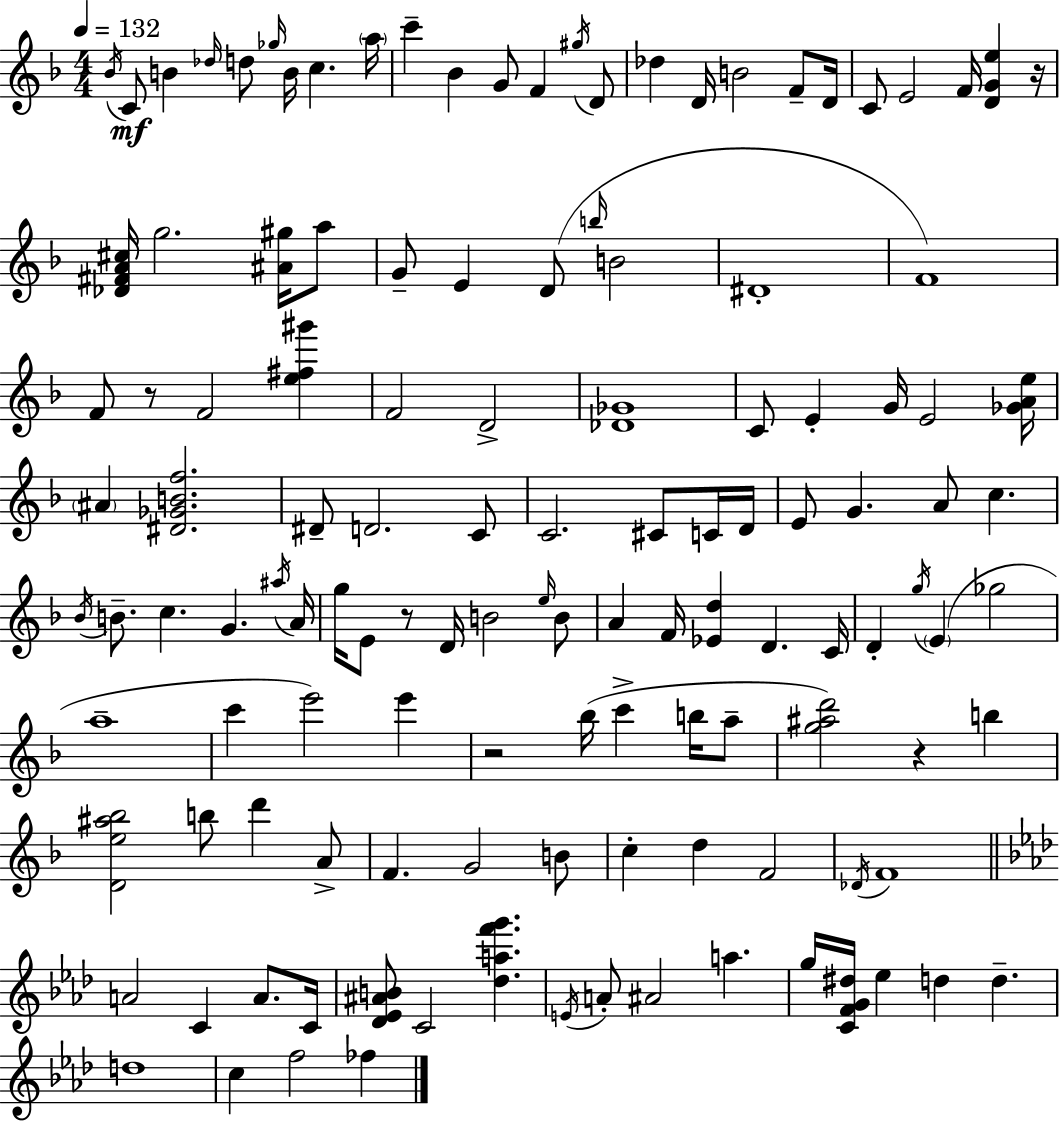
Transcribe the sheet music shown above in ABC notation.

X:1
T:
M:4/4
L:1/8
Q:1/4=132
K:Dm
{/B/2} !mf!C =B2 {_d/2} =d {_g/2} =B/2 c3 a/2 | !tenuto!c'2 B2 G F2 {/^g/2} D | _d2 =D/2 =B4 !tenuto!F =D/2 | C E4 F/2 [DGe]2 z/2 |
[_D^FA^c]/2 g6 [^A^g]/2 =a | !tenuto!G E2 (D {=b/2} =B4 | .^D8 | F8) |
F z F4 [e^f^g']2 | F4 !accent!D4 | [_D_G]8 | C .E2 G/2 E4 [_GAe]/2 |
^A2 [^D_G=Bf]6 | !tenuto!^D =D6 C | C6 ^C =C/2 D/2 | E G3 A c3 |
{/B/2} !tenuto!=B3/2 c3 G3 {/^a/2} =A/2 | g/2 E z D/2 =B4 {e/2} =B | A2 F/2 [_Ed]2 D3 C/2 | .D2 {/g/2} (E2 _g4 |
!tenuto!a8 | c'2 e'4) e'2 | z4 (b/2 !accent!c'2 =b/2 !tenuto!a | [g^ad']4) z2 =b2 |
[De^ab]4 =b d'2 !accent!=A | F3 G4 =B | .c2 d2 F4 | {/_D/2} F8 ||
K:Ab
=A4 C2 =A3/2 C/2 | [DE^A=B] C4 [d=af'g']3 | {/=E/2} .=A ^A4 =a3 | g/2 [CFG^d]/2 e2 =d2 !tenuto!=d3 |
=d8 | c2 f4 _f2 |]